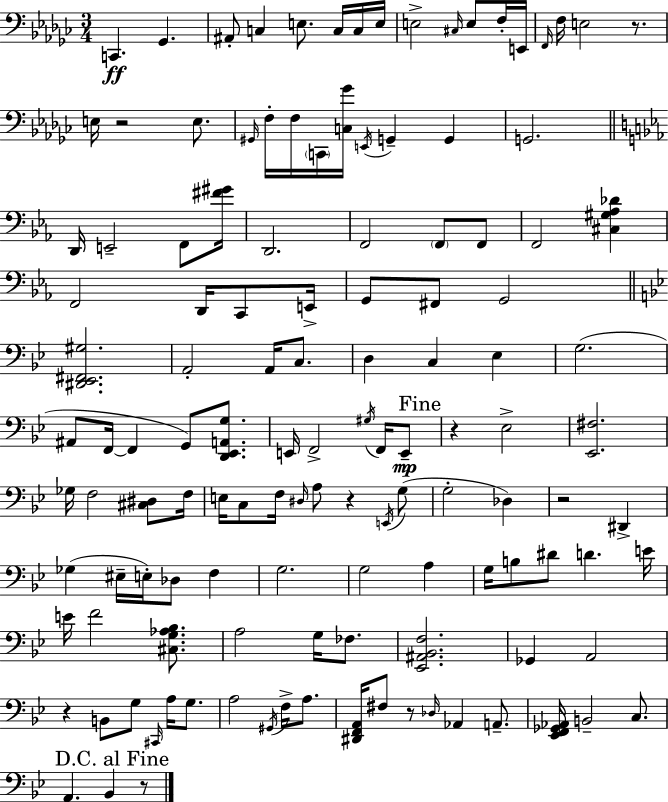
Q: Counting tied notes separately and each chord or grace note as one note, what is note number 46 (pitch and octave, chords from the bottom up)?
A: A2